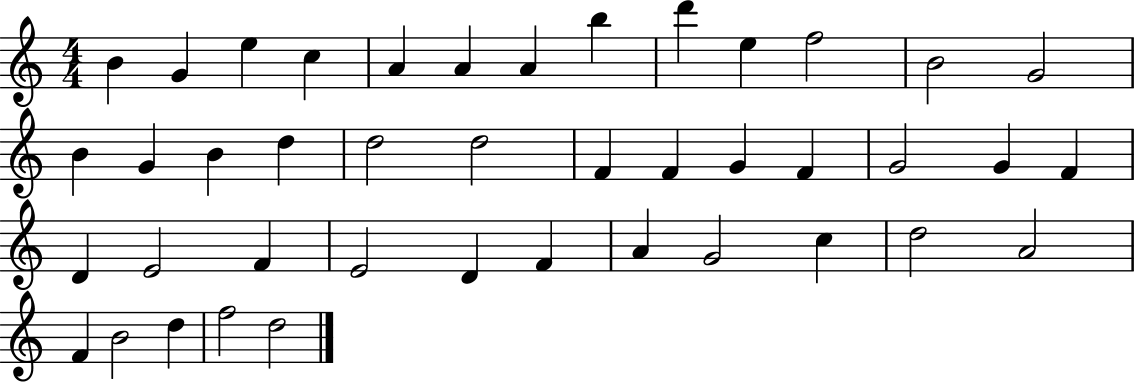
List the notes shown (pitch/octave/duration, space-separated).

B4/q G4/q E5/q C5/q A4/q A4/q A4/q B5/q D6/q E5/q F5/h B4/h G4/h B4/q G4/q B4/q D5/q D5/h D5/h F4/q F4/q G4/q F4/q G4/h G4/q F4/q D4/q E4/h F4/q E4/h D4/q F4/q A4/q G4/h C5/q D5/h A4/h F4/q B4/h D5/q F5/h D5/h